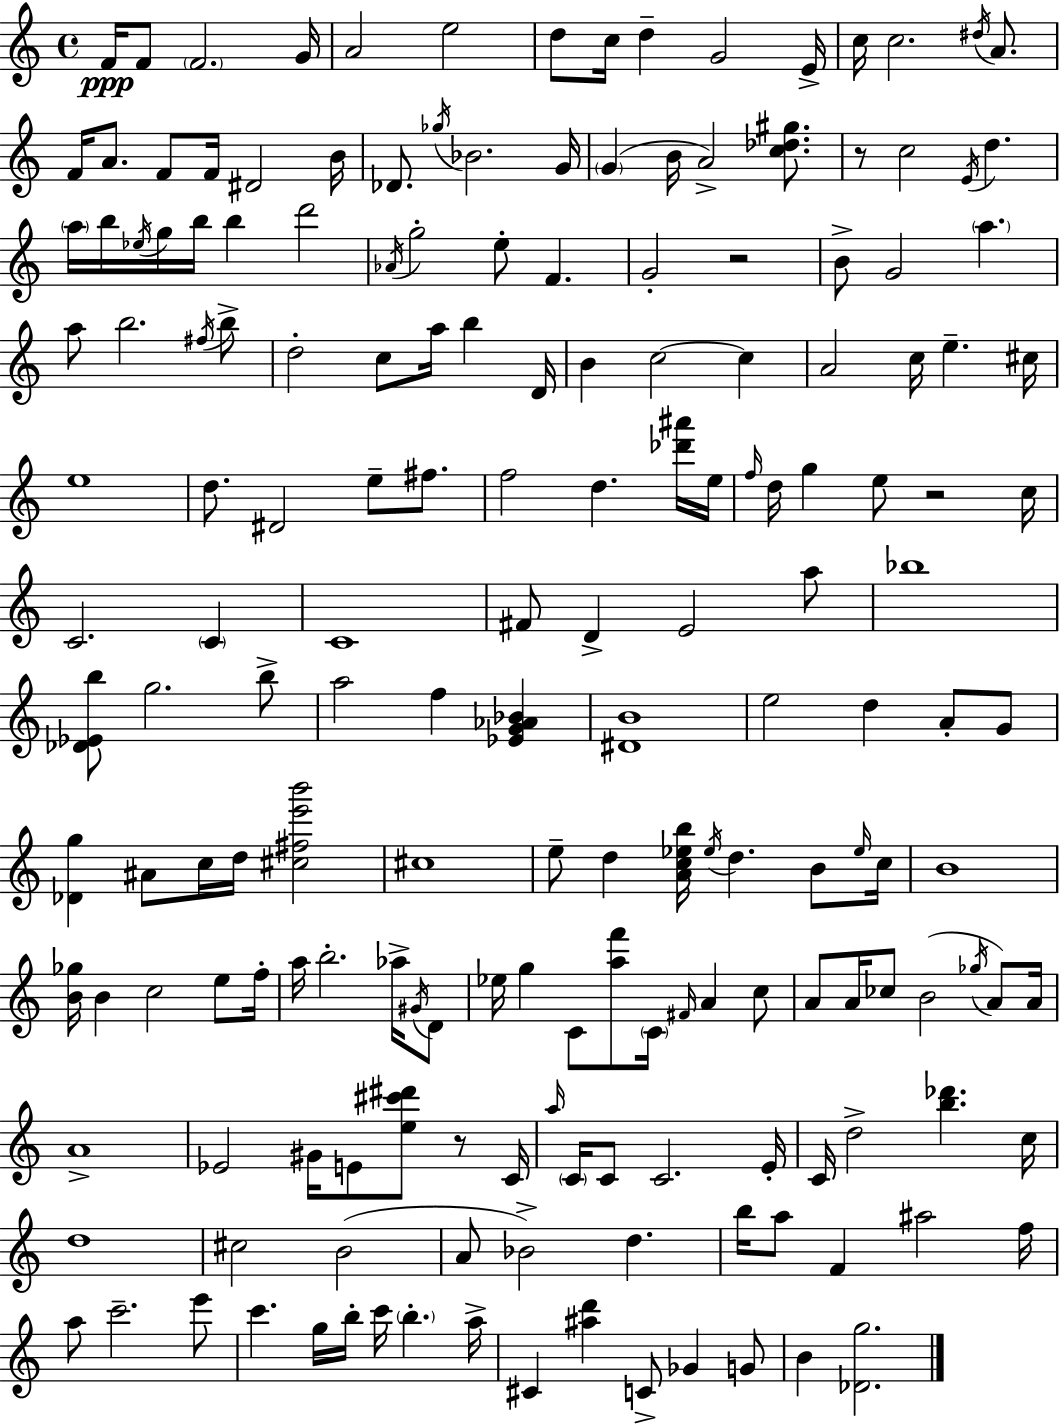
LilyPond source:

{
  \clef treble
  \time 4/4
  \defaultTimeSignature
  \key c \major
  f'16\ppp f'8 \parenthesize f'2. g'16 | a'2 e''2 | d''8 c''16 d''4-- g'2 e'16-> | c''16 c''2. \acciaccatura { dis''16 } a'8. | \break f'16 a'8. f'8 f'16 dis'2 b'16 | des'8. \acciaccatura { ges''16 } bes'2. g'16 | \parenthesize g'4( b'16 a'2->) <c'' des'' gis''>8. | r8 c''2 \acciaccatura { e'16 } d''4. | \break \parenthesize a''16 b''16 \acciaccatura { ees''16 } g''16 b''16 b''4 d'''2 | \acciaccatura { aes'16 } g''2-. e''8-. f'4. | g'2-. r2 | b'8-> g'2 \parenthesize a''4. | \break a''8 b''2. \acciaccatura { fis''16 } b''8-> | d''2-. c''8 a''16 b''4 d'16 | b'4 c''2~ c''4 | a'2 c''16 e''4.-- cis''16 | \break e''1 | d''8. dis'2 e''8-- fis''8. | f''2 d''4. <des''' ais'''>16 e''16 | \grace { f''16 } d''16 g''4 e''8 r2 c''16 | \break c'2. \parenthesize c'4 | c'1 | fis'8 d'4-> e'2 a''8 | bes''1 | \break <des' ees' b''>8 g''2. b''8-> | a''2 f''4 <ees' g' aes' bes'>4 | <dis' b'>1 | e''2 d''4 a'8-. g'8 | \break <des' g''>4 ais'8 c''16 d''16 <cis'' fis'' e''' b'''>2 | cis''1 | e''8-- d''4 <a' c'' ees'' b''>16 \acciaccatura { ees''16 } d''4. b'8 \grace { ees''16 } c''16 | b'1 | \break <b' ges''>16 b'4 c''2 e''8 f''16-. | a''16 b''2.-. aes''16-> \acciaccatura { gis'16 } d'8 | ees''16 g''4 c'8 <a'' f'''>8 \parenthesize c'16 \grace { fis'16 } a'4 c''8 | a'8 a'16 ces''8 b'2( \acciaccatura { ges''16 } a'8) a'16 | \break a'1-> | ees'2 gis'16 e'8 <e'' cis''' dis'''>8 r8 c'16 | \grace { a''16 } \parenthesize c'16 c'8 c'2. e'16-. | c'16 d''2-> <b'' des'''>4. c''16 | \break d''1 | cis''2 b'2( | a'8 bes'2->) d''4. | b''16 a''8 f'4 ais''2 f''16 | \break a''8 c'''2.-- e'''8 | c'''4. g''16 b''16-. c'''16 \parenthesize b''4.-. a''16-> | cis'4 <ais'' d'''>4 c'8-> ges'4 g'8 | b'4 <des' g''>2. | \break \bar "|."
}